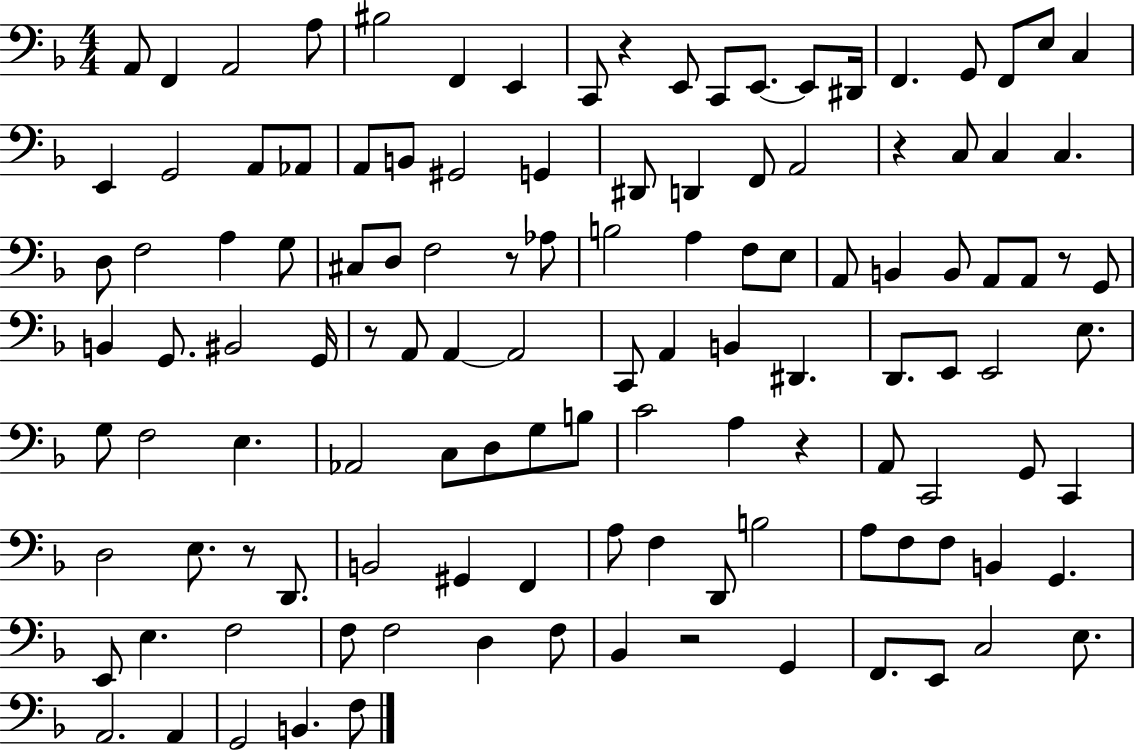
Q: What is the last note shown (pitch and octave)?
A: F3